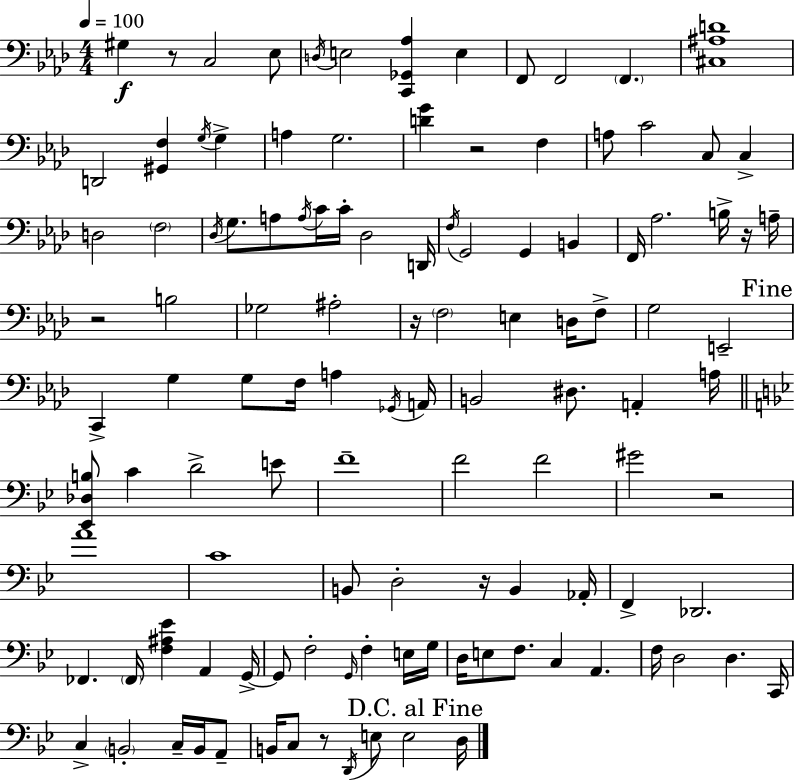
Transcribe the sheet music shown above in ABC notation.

X:1
T:
M:4/4
L:1/8
Q:1/4=100
K:Fm clef=bass
!f!^G,2 z C,4 E, | {/=D,/2} =E,4 [C,,_G,,A,]2 =E,2 | F,, F,,4 F,,3 | [^C,^A,=D]8 |
=D,,4 [^G,,F,]2 {/=G,/2} !accent!=G,2 | =A,2 G,6 | [=DG]2 z4 F,2 | =A, C4 C, !accent!C,2 |
=D,4 F,4 | {/D,/2} G,3/2 =A, {/=A,/2} C/2 .C/2 D,4 =D,,/2 | {/F,/2} G,,4 G,,2 =B,,2 | F,,/2 A,6 !accent!=B,/2 z/2 !tenuto!=A,/2 |
z4 =B,4 | _G,4 .^A,4 | z/2 F,4 =E,2 =D,/2 !accent!F, | G,4 !tenuto!=E,,4 "^Fine"|
!accent!C,,2 G,2 G, F,/2 =A,2 {/_G,,/2} =A,,/2 | =B,,4 ^D,3/2 .=A,,2 =A,/2 ||
K:Gm clef=bass
[E,,_D,=B,] C2 !accent!=D4 =E | !tenuto!F8 | F4 F4 | ^G4 z4 |
A8 | C8 | =B,, .D,4 z/2 =B,,2 ._A,,/2 | !accent!F,,2 _D,,6 |
_F,,3 _F,,/2 [=F,^A,E]2 =A,,2 !accent!G,,/2- | G,, .F,4 {G,,/2} .F,2 =E,/2 G,/2 | D,/2 =E, F,3/2 C,2 A,,3 | F,/2 D,4 D,3 C,,/2 |
!accent!C,2 .=B,,4 !tenuto!C,/2 =B,,/2 !tenuto!A,, | =B,,/2 C, z {/D,,/2} =E, =E,4 D,/2 "^D.C. al Fine"|]